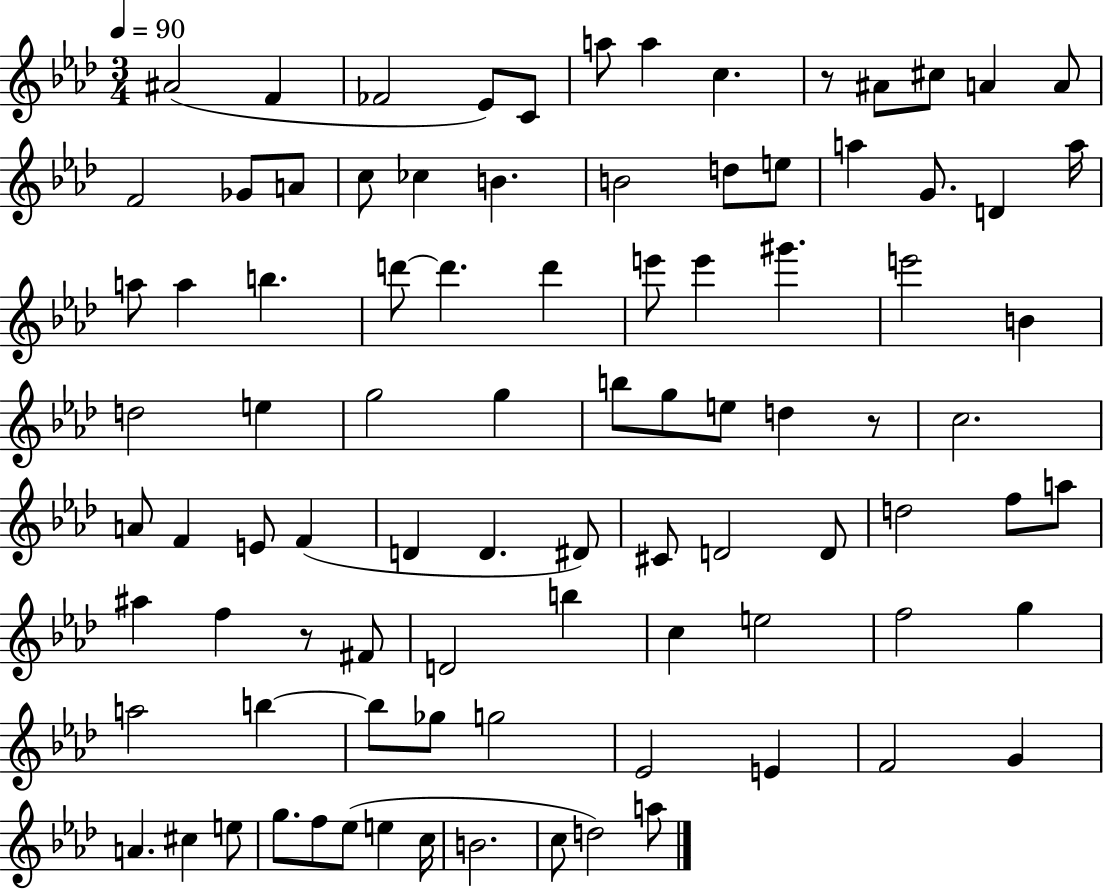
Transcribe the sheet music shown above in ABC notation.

X:1
T:
M:3/4
L:1/8
Q:1/4=90
K:Ab
(^A4 F2 | _F4 E) C | =a =a2 c3 | z ^A ^c =A2 =A |
F4 _G =A | c _c2 =B3 | =B4 =d =e | =a2 G3/2 =D2 =a/2 |
=a =a2 =b3 | =d'- =d'3 =d'2 | =e' =e'2 ^g'3 | =e'4 =B2 |
=d4 =e2 | g4 g2 | =b g =e =d2 z | c6 |
=A F2 =E (F2 | =D2 =D3 ^D) | ^C =D4 =D | =d4 f =a |
^a2 f2 z ^F | =D4 =b2 | c2 =e4 | f4 g2 |
=a4 =b2- | =b _g =g4 | E4 =E2 | F4 G2 |
=A3 ^c2 =e | g3/2 f (e =e2 c/2 | =B6 | c =d4) =a |]